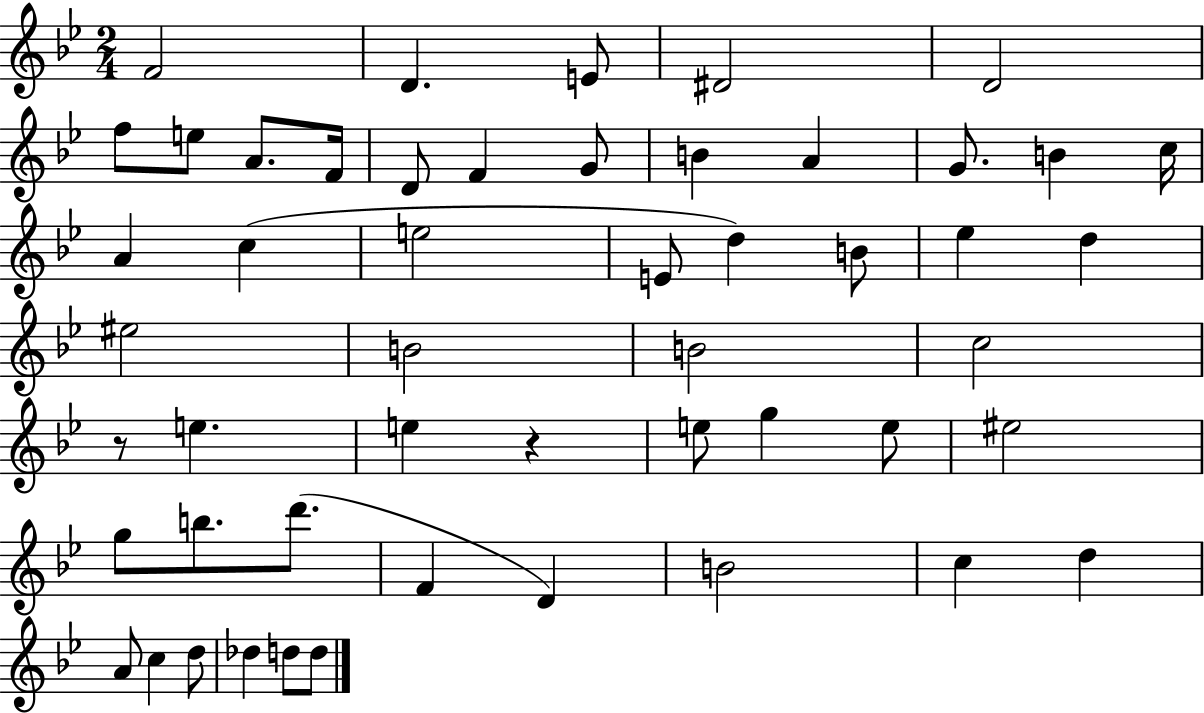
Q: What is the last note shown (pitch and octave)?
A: D5